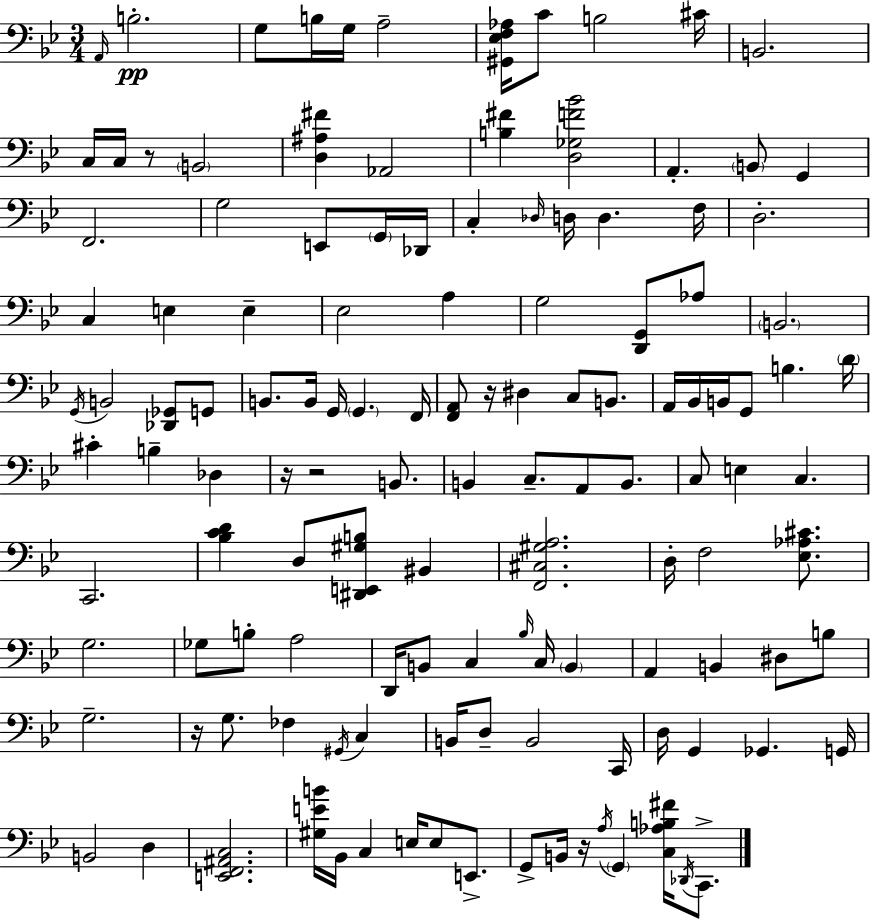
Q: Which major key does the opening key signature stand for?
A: Bb major